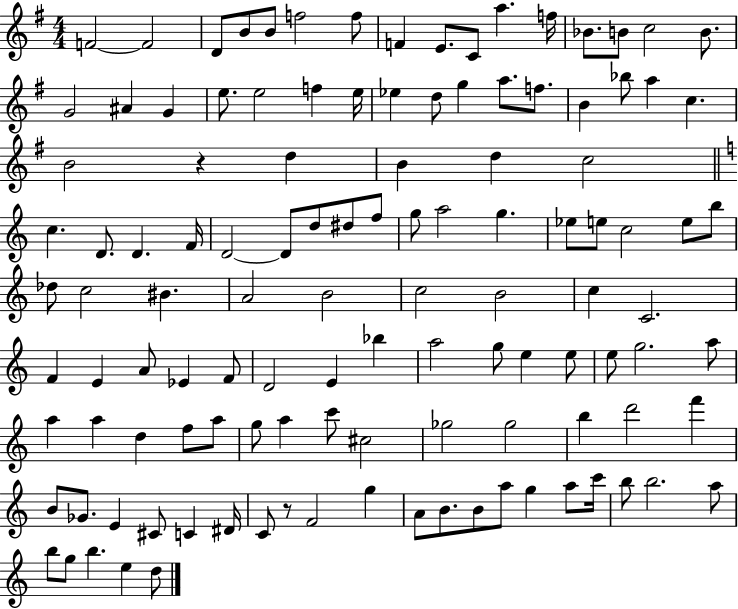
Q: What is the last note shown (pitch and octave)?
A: D5